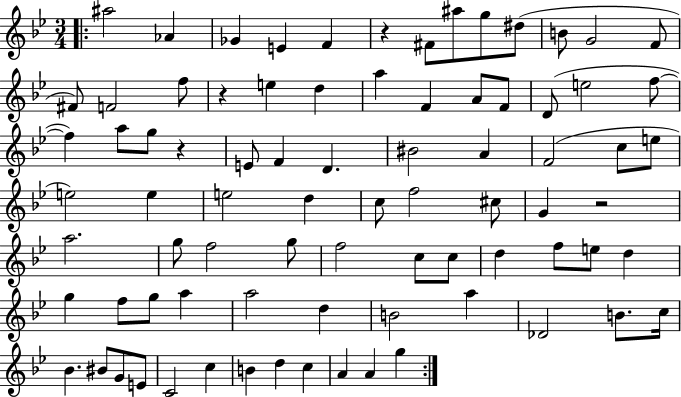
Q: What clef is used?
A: treble